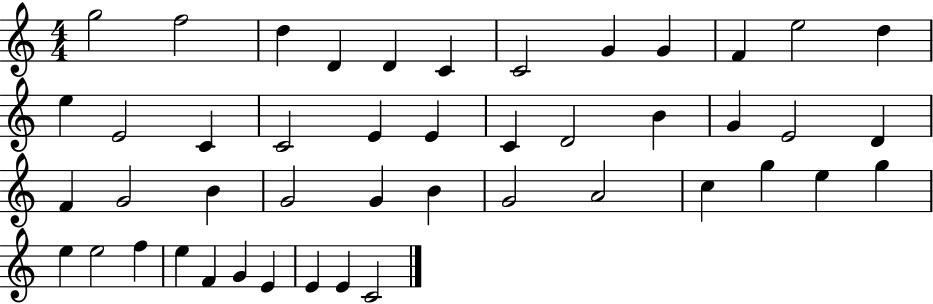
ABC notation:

X:1
T:
M:4/4
L:1/8
K:C
g4 f4 | d2 D2 D2 C2 | C4 G2 G2 | F2 e4 d2 |
e2 E4 C2 | C4 E2 E2 | C2 D4 B2 | G2 E4 D2 |
F2 G4 B2 | G4 G2 B2 | G4 A4 | c2 g2 e2 g2 |
e2 e4 f2 | e2 F2 G2 E2 | E2 E2 C4 |]